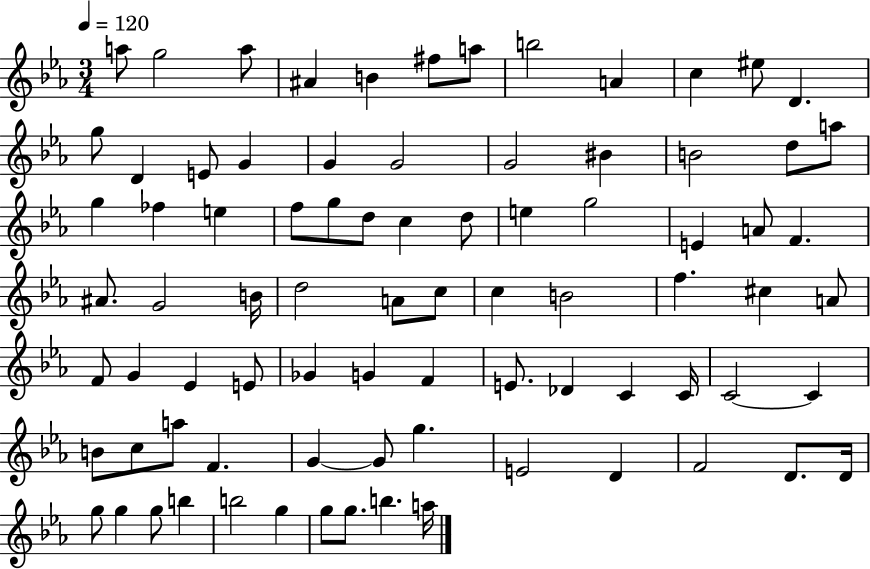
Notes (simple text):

A5/e G5/h A5/e A#4/q B4/q F#5/e A5/e B5/h A4/q C5/q E#5/e D4/q. G5/e D4/q E4/e G4/q G4/q G4/h G4/h B#4/q B4/h D5/e A5/e G5/q Fb5/q E5/q F5/e G5/e D5/e C5/q D5/e E5/q G5/h E4/q A4/e F4/q. A#4/e. G4/h B4/s D5/h A4/e C5/e C5/q B4/h F5/q. C#5/q A4/e F4/e G4/q Eb4/q E4/e Gb4/q G4/q F4/q E4/e. Db4/q C4/q C4/s C4/h C4/q B4/e C5/e A5/e F4/q. G4/q G4/e G5/q. E4/h D4/q F4/h D4/e. D4/s G5/e G5/q G5/e B5/q B5/h G5/q G5/e G5/e. B5/q. A5/s